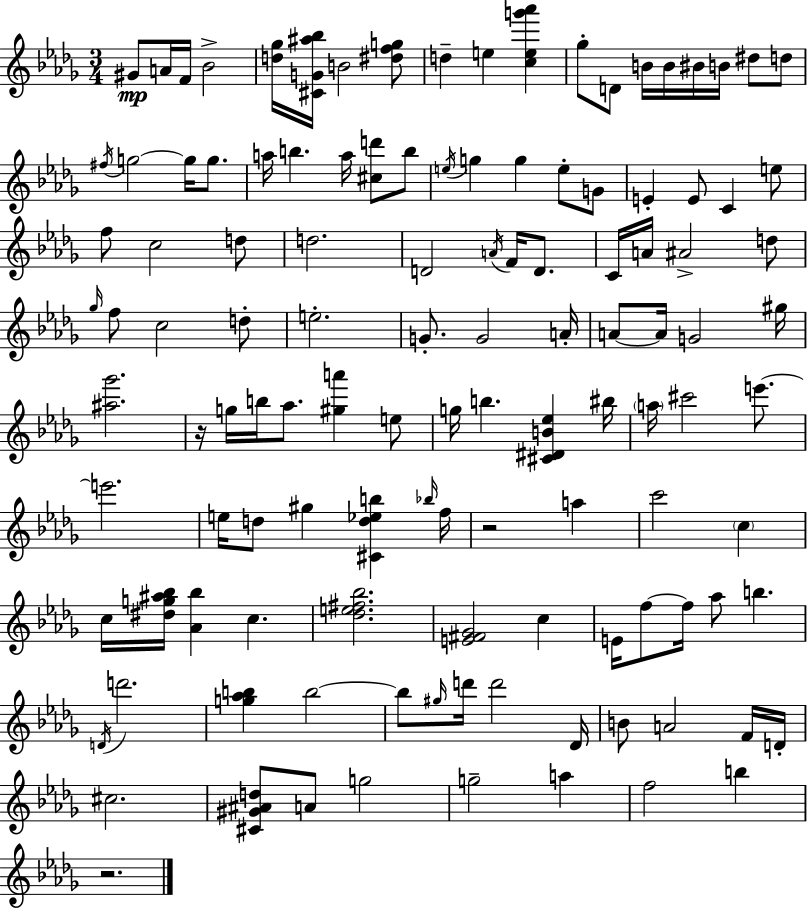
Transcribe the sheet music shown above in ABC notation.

X:1
T:
M:3/4
L:1/8
K:Bbm
!mp!^G =A/2 F/2 !accent!B4 | [=dg]/2 [^C=G^ab]/2 =B4 [^df=g] | !tenuto!=d2 =e2 [c=e=g'a']2 | .g =D =B/2 =B/2 ^B/2 =B/2 ^d =d |
{/^f/2} =g4- =g/2 =g3/2 | =a/2 =b3 =a/2 [^c=d'] =b | {/=e/2} =g2 =g2 .=e =G | .=E2 =E C2 =e |
f c4 =d | =d6 | =D4 {/=A/2} F/2 =D3/2 | C/2 =A/2 !accent!^A4 =d |
{g/2} f c4 .=d | .=e6 | .=G3/2 =G4 .=A/2 | =A- =A/2 =G4 ^g/2 |
[^ag']6 | z/2 =g/2 =b/2 a3/2 [^g=a']2 =e | =g/2 =b3 [^C^D=Be]2 ^b/2 | =a/2 ^c'4 =e'3/2- |
=e'6 | =e/2 =d ^g2 [^C=d_e=b]2 {_b/2} f/2 | z4 =a2 | c'4 c2 |
c/2 [^d=g^ab]/2 [_Ab]2 c3 | [d=e^fb]6 | [=E^FG]4 c2 | =E/2 f- f/2 a =b3 |
{/=D/2} =d'6 | [=ga=b]2 =b4- | =b {^g/2} =d'/2 =d'4 _D/2 | =B =A4 F/2 .=D/2 |
^c6 | [^C^G^A=d] =A =g4 | !tenuto!=g4 =a2 | f4 =b2 |
z6 |]